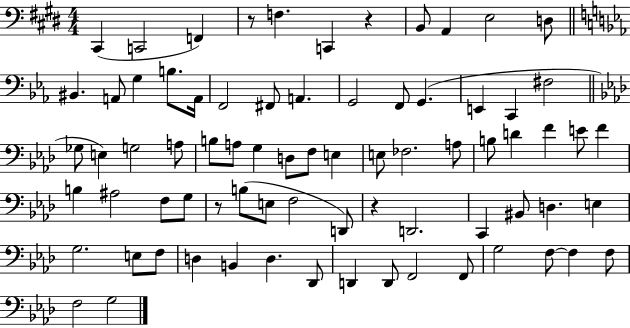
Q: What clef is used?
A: bass